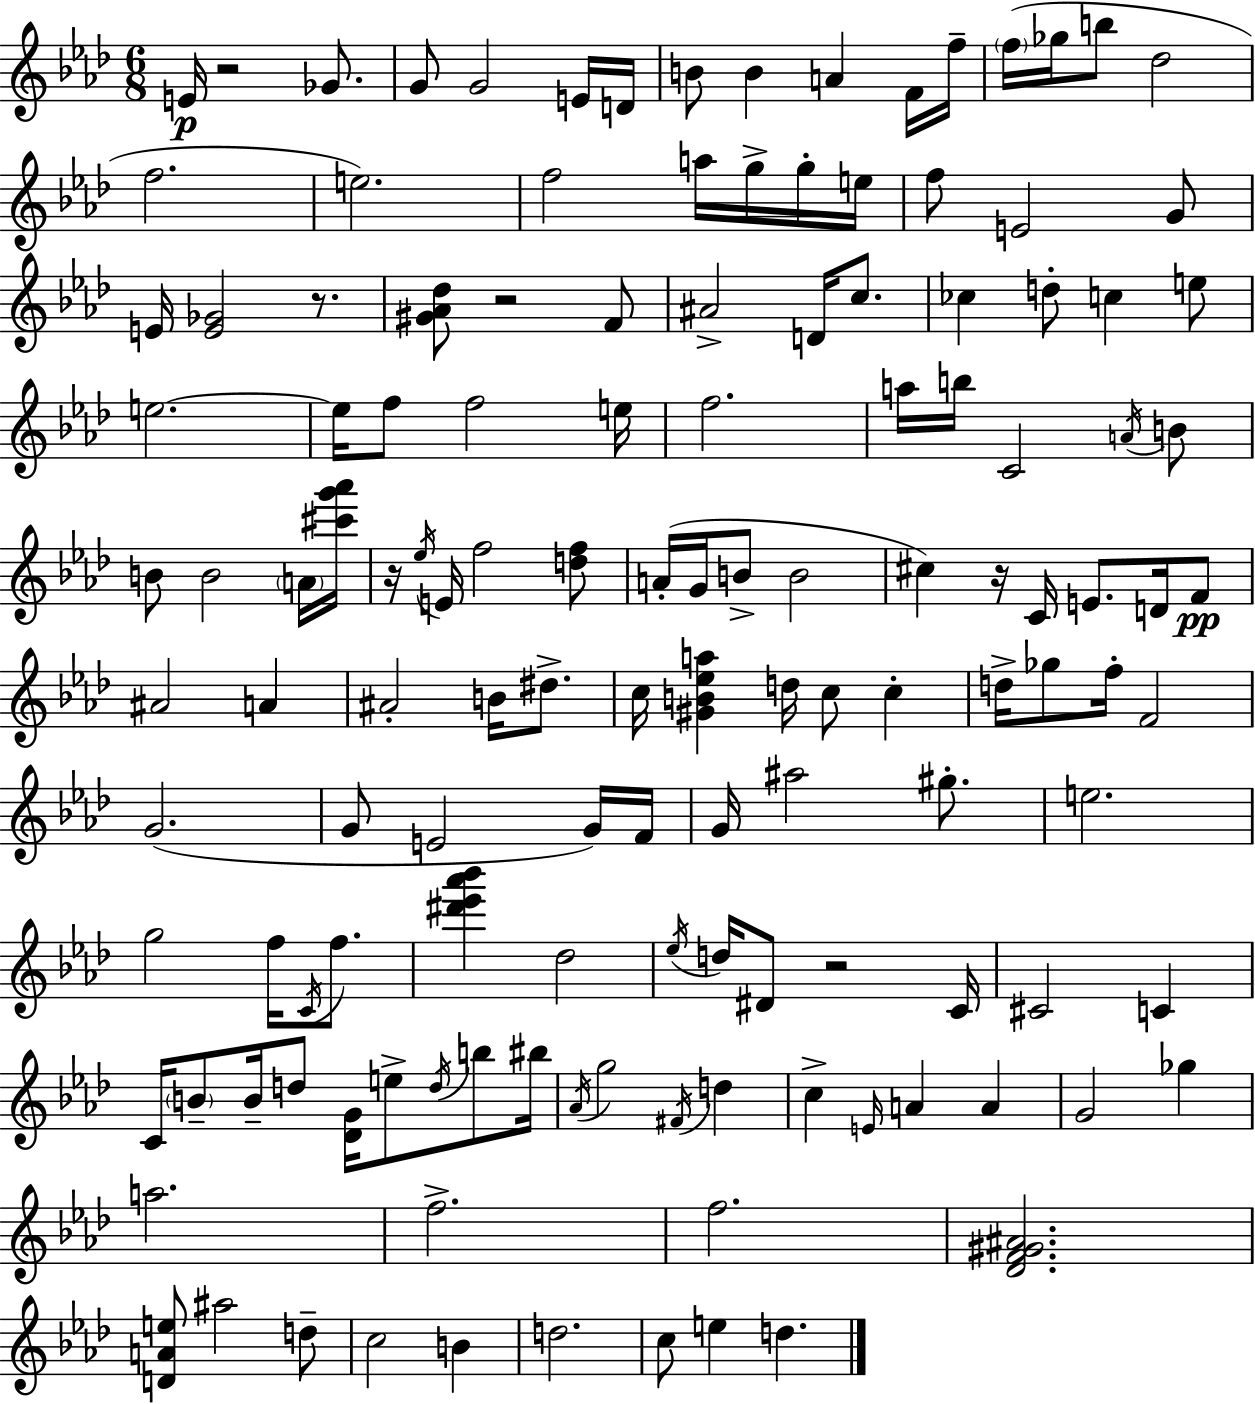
E4/s R/h Gb4/e. G4/e G4/h E4/s D4/s B4/e B4/q A4/q F4/s F5/s F5/s Gb5/s B5/e Db5/h F5/h. E5/h. F5/h A5/s G5/s G5/s E5/s F5/e E4/h G4/e E4/s [E4,Gb4]/h R/e. [G#4,Ab4,Db5]/e R/h F4/e A#4/h D4/s C5/e. Cb5/q D5/e C5/q E5/e E5/h. E5/s F5/e F5/h E5/s F5/h. A5/s B5/s C4/h {A4/s} B4/e B4/e B4/h A4/s [C#6,G6,Ab6]/s R/s {Eb5/s} E4/s F5/h [D5,F5]/e A4/s G4/s B4/e B4/h C#5/q R/s C4/s E4/e. D4/s F4/e A#4/h A4/q A#4/h B4/s D#5/e. C5/s [G#4,B4,Eb5,A5]/q D5/s C5/e C5/q D5/s Gb5/e F5/s F4/h G4/h. G4/e E4/h G4/s F4/s G4/s A#5/h G#5/e. E5/h. G5/h F5/s {C4/s} F5/e. [D#6,Eb6,Ab6,Bb6]/q Db5/h {Eb5/s} D5/s D#4/e R/h C4/s C#4/h C4/q C4/s B4/e B4/s D5/e [Db4,G4]/s E5/e {D5/s} B5/e B#5/s {Ab4/s} G5/h {F#4/s} D5/q C5/q {E4/s} A4/q A4/q G4/h Gb5/q A5/h. F5/h. F5/h. [Db4,F4,G#4,A#4]/h. [D4,A4,E5]/e A#5/h D5/e C5/h B4/q D5/h. C5/e E5/q D5/q.